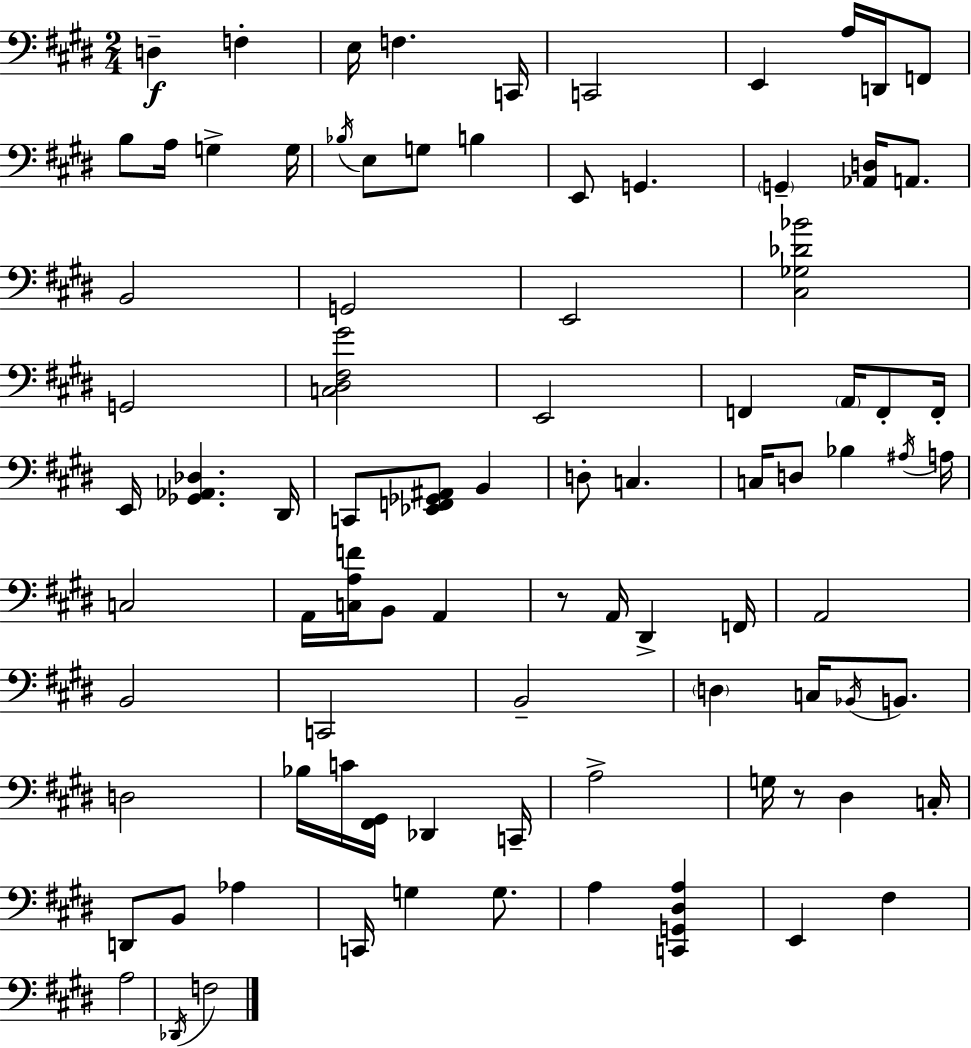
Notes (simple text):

D3/q F3/q E3/s F3/q. C2/s C2/h E2/q A3/s D2/s F2/e B3/e A3/s G3/q G3/s {Bb3/s} E3/e G3/e B3/q E2/e G2/q. G2/q [Ab2,D3]/s A2/e. B2/h G2/h E2/h [C#3,Gb3,Db4,Bb4]/h G2/h [C3,D#3,F#3,G#4]/h E2/h F2/q A2/s F2/e F2/s E2/s [Gb2,Ab2,Db3]/q. D#2/s C2/e [Eb2,F2,Gb2,A#2]/e B2/q D3/e C3/q. C3/s D3/e Bb3/q {A#3/s} A3/s C3/h A2/s [C3,A3,F4]/s B2/e A2/q R/e A2/s D#2/q F2/s A2/h B2/h C2/h B2/h D3/q C3/s {Bb2/s} B2/e. D3/h Bb3/s C4/s [F#2,G#2]/s Db2/q C2/s A3/h G3/s R/e D#3/q C3/s D2/e B2/e Ab3/q C2/s G3/q G3/e. A3/q [C2,G2,D#3,A3]/q E2/q F#3/q A3/h {Db2/s} F3/h